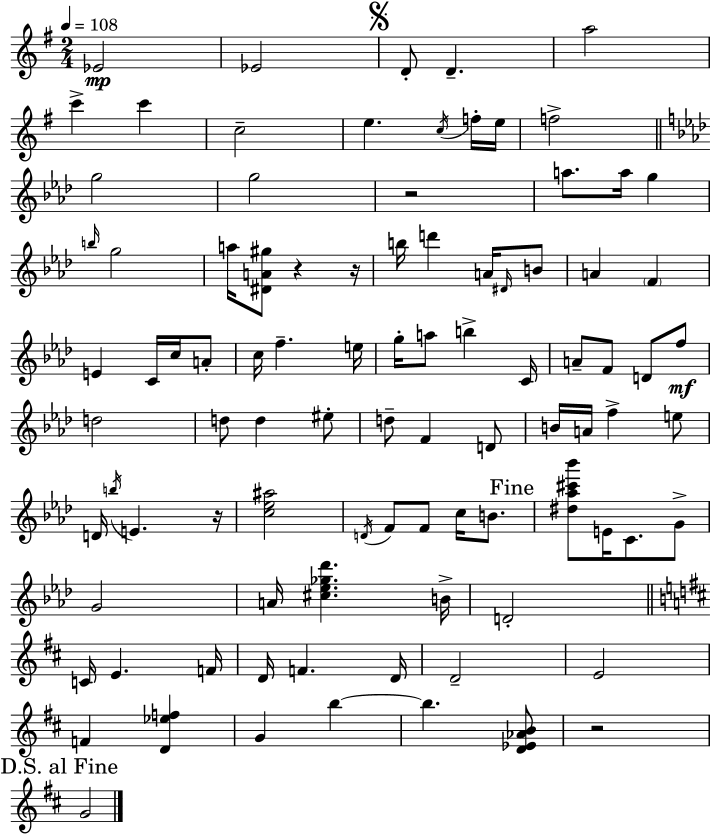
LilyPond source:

{
  \clef treble
  \numericTimeSignature
  \time 2/4
  \key e \minor
  \tempo 4 = 108
  ees'2\mp | ees'2 | \mark \markup { \musicglyph "scripts.segno" } d'8-. d'4.-- | a''2 | \break c'''4-> c'''4 | c''2-- | e''4. \acciaccatura { c''16 } f''16-. e''16 | f''2-> | \break \bar "||" \break \key aes \major g''2 | g''2 | r2 | a''8. a''16 g''4 | \break \grace { b''16 } g''2 | a''16 <dis' a' gis''>8 r4 r16 | b''16 d'''4 a'16 \grace { dis'16 } b'8 | a'4 \parenthesize f'4 | \break e'4 c'16 c''16 a'8-. | c''16 f''4.-- e''16 | g''16-. a''8 b''4-> c'16 | a'8-- f'8 d'8 f''8\mf | \break d''2 | d''8 d''4 eis''8-. | d''8-- f'4 d'8 | b'16 a'16 f''4-> e''8 | \break d'16 \acciaccatura { b''16 } e'4. r16 | <c'' ees'' ais''>2 | \acciaccatura { d'16 } f'8 f'8 c''16 b'8. | \once \override Score.RehearsalMark.break-visibility = #begin-of-line-invisible \once \override Score.RehearsalMark.self-alignment-X = #RIGHT \mark "Fine" <dis'' aes'' cis''' bes'''>8 e'16 c'8. g'8-> | \break g'2 | a'16 <cis'' ees'' ges'' des'''>4. b'16-> | d'2-. | \bar "||" \break \key d \major c'16 e'4. f'16 | d'16 f'4. d'16 | d'2-- | e'2 | \break f'4 <d' ees'' f''>4 | g'4 b''4~ | b''4. <d' ees' aes' b'>8 | r2 | \break g'2 | \once \override Score.RehearsalMark.break-visibility = #begin-of-line-invisible \once \override Score.RehearsalMark.self-alignment-X = #RIGHT \mark "D.S. al Fine" \bar "|."
}